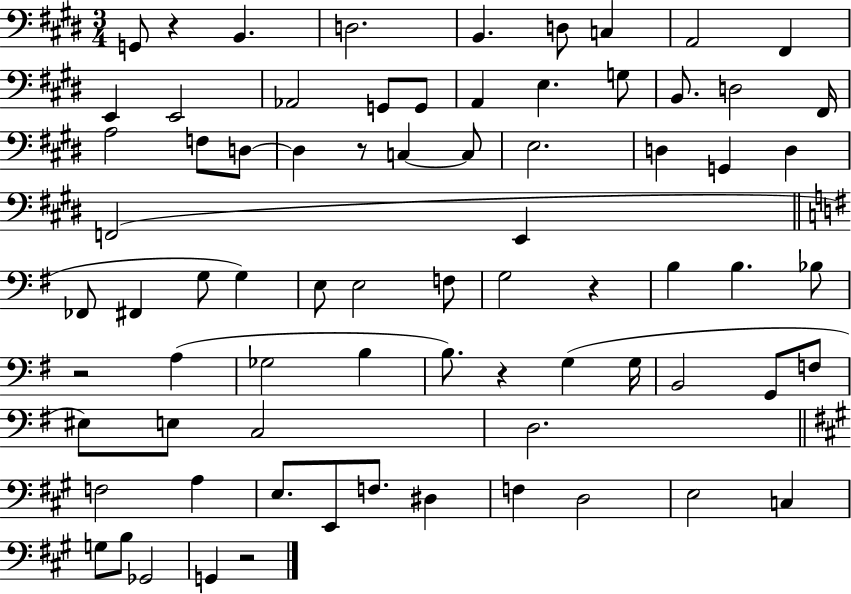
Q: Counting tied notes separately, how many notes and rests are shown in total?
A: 75